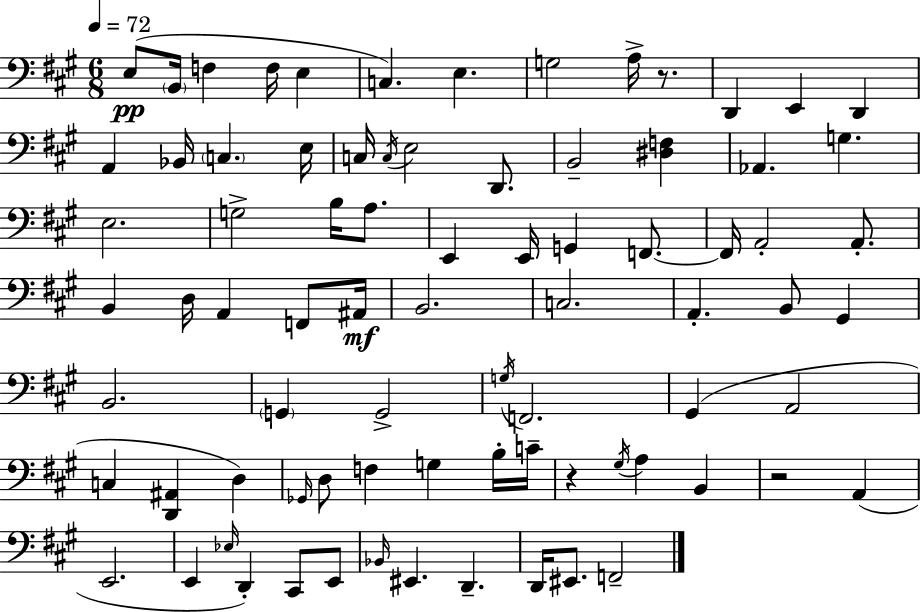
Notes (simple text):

E3/e B2/s F3/q F3/s E3/q C3/q. E3/q. G3/h A3/s R/e. D2/q E2/q D2/q A2/q Bb2/s C3/q. E3/s C3/s {C3/s} E3/h D2/e. B2/h [D#3,F3]/q Ab2/q. G3/q. E3/h. G3/h B3/s A3/e. E2/q E2/s G2/q F2/e. F2/s A2/h A2/e. B2/q D3/s A2/q F2/e A#2/s B2/h. C3/h. A2/q. B2/e G#2/q B2/h. G2/q G2/h {G3/s} F2/h. G#2/q A2/h C3/q [D2,A#2]/q D3/q {Gb2/s} D3/e F3/q G3/q B3/s C4/s R/q {G#3/s} A3/q B2/q R/h A2/q E2/h. E2/q {Eb3/s} D2/q C#2/e E2/e {Bb2/s} E#2/q. D2/q. D2/s E#2/e. F2/h